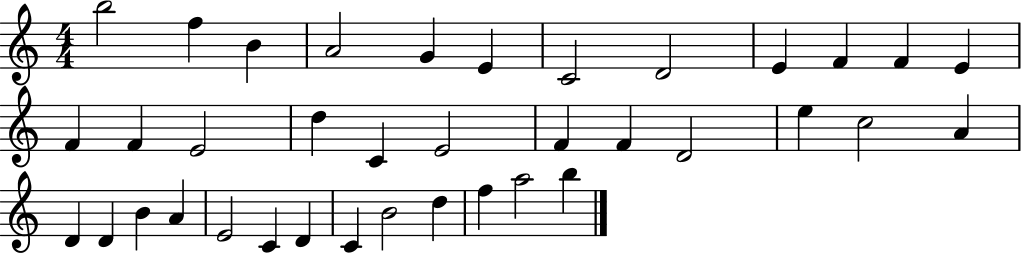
X:1
T:
M:4/4
L:1/8
K:C
b4 f2 B2 | A4 G2 E2 | C4 D4 | E2 F2 F2 E2 |
F2 F2 E4 | d2 C2 E4 | F2 F2 D4 | e2 c4 A2 |
D2 D2 B2 A2 | E4 C2 D2 | C2 B4 d2 | f2 a4 b2 |]